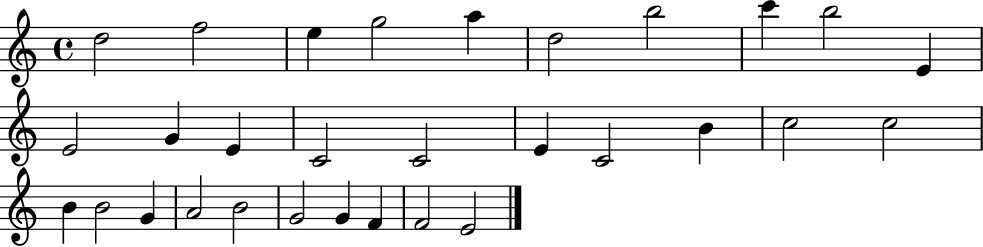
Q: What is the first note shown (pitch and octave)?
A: D5